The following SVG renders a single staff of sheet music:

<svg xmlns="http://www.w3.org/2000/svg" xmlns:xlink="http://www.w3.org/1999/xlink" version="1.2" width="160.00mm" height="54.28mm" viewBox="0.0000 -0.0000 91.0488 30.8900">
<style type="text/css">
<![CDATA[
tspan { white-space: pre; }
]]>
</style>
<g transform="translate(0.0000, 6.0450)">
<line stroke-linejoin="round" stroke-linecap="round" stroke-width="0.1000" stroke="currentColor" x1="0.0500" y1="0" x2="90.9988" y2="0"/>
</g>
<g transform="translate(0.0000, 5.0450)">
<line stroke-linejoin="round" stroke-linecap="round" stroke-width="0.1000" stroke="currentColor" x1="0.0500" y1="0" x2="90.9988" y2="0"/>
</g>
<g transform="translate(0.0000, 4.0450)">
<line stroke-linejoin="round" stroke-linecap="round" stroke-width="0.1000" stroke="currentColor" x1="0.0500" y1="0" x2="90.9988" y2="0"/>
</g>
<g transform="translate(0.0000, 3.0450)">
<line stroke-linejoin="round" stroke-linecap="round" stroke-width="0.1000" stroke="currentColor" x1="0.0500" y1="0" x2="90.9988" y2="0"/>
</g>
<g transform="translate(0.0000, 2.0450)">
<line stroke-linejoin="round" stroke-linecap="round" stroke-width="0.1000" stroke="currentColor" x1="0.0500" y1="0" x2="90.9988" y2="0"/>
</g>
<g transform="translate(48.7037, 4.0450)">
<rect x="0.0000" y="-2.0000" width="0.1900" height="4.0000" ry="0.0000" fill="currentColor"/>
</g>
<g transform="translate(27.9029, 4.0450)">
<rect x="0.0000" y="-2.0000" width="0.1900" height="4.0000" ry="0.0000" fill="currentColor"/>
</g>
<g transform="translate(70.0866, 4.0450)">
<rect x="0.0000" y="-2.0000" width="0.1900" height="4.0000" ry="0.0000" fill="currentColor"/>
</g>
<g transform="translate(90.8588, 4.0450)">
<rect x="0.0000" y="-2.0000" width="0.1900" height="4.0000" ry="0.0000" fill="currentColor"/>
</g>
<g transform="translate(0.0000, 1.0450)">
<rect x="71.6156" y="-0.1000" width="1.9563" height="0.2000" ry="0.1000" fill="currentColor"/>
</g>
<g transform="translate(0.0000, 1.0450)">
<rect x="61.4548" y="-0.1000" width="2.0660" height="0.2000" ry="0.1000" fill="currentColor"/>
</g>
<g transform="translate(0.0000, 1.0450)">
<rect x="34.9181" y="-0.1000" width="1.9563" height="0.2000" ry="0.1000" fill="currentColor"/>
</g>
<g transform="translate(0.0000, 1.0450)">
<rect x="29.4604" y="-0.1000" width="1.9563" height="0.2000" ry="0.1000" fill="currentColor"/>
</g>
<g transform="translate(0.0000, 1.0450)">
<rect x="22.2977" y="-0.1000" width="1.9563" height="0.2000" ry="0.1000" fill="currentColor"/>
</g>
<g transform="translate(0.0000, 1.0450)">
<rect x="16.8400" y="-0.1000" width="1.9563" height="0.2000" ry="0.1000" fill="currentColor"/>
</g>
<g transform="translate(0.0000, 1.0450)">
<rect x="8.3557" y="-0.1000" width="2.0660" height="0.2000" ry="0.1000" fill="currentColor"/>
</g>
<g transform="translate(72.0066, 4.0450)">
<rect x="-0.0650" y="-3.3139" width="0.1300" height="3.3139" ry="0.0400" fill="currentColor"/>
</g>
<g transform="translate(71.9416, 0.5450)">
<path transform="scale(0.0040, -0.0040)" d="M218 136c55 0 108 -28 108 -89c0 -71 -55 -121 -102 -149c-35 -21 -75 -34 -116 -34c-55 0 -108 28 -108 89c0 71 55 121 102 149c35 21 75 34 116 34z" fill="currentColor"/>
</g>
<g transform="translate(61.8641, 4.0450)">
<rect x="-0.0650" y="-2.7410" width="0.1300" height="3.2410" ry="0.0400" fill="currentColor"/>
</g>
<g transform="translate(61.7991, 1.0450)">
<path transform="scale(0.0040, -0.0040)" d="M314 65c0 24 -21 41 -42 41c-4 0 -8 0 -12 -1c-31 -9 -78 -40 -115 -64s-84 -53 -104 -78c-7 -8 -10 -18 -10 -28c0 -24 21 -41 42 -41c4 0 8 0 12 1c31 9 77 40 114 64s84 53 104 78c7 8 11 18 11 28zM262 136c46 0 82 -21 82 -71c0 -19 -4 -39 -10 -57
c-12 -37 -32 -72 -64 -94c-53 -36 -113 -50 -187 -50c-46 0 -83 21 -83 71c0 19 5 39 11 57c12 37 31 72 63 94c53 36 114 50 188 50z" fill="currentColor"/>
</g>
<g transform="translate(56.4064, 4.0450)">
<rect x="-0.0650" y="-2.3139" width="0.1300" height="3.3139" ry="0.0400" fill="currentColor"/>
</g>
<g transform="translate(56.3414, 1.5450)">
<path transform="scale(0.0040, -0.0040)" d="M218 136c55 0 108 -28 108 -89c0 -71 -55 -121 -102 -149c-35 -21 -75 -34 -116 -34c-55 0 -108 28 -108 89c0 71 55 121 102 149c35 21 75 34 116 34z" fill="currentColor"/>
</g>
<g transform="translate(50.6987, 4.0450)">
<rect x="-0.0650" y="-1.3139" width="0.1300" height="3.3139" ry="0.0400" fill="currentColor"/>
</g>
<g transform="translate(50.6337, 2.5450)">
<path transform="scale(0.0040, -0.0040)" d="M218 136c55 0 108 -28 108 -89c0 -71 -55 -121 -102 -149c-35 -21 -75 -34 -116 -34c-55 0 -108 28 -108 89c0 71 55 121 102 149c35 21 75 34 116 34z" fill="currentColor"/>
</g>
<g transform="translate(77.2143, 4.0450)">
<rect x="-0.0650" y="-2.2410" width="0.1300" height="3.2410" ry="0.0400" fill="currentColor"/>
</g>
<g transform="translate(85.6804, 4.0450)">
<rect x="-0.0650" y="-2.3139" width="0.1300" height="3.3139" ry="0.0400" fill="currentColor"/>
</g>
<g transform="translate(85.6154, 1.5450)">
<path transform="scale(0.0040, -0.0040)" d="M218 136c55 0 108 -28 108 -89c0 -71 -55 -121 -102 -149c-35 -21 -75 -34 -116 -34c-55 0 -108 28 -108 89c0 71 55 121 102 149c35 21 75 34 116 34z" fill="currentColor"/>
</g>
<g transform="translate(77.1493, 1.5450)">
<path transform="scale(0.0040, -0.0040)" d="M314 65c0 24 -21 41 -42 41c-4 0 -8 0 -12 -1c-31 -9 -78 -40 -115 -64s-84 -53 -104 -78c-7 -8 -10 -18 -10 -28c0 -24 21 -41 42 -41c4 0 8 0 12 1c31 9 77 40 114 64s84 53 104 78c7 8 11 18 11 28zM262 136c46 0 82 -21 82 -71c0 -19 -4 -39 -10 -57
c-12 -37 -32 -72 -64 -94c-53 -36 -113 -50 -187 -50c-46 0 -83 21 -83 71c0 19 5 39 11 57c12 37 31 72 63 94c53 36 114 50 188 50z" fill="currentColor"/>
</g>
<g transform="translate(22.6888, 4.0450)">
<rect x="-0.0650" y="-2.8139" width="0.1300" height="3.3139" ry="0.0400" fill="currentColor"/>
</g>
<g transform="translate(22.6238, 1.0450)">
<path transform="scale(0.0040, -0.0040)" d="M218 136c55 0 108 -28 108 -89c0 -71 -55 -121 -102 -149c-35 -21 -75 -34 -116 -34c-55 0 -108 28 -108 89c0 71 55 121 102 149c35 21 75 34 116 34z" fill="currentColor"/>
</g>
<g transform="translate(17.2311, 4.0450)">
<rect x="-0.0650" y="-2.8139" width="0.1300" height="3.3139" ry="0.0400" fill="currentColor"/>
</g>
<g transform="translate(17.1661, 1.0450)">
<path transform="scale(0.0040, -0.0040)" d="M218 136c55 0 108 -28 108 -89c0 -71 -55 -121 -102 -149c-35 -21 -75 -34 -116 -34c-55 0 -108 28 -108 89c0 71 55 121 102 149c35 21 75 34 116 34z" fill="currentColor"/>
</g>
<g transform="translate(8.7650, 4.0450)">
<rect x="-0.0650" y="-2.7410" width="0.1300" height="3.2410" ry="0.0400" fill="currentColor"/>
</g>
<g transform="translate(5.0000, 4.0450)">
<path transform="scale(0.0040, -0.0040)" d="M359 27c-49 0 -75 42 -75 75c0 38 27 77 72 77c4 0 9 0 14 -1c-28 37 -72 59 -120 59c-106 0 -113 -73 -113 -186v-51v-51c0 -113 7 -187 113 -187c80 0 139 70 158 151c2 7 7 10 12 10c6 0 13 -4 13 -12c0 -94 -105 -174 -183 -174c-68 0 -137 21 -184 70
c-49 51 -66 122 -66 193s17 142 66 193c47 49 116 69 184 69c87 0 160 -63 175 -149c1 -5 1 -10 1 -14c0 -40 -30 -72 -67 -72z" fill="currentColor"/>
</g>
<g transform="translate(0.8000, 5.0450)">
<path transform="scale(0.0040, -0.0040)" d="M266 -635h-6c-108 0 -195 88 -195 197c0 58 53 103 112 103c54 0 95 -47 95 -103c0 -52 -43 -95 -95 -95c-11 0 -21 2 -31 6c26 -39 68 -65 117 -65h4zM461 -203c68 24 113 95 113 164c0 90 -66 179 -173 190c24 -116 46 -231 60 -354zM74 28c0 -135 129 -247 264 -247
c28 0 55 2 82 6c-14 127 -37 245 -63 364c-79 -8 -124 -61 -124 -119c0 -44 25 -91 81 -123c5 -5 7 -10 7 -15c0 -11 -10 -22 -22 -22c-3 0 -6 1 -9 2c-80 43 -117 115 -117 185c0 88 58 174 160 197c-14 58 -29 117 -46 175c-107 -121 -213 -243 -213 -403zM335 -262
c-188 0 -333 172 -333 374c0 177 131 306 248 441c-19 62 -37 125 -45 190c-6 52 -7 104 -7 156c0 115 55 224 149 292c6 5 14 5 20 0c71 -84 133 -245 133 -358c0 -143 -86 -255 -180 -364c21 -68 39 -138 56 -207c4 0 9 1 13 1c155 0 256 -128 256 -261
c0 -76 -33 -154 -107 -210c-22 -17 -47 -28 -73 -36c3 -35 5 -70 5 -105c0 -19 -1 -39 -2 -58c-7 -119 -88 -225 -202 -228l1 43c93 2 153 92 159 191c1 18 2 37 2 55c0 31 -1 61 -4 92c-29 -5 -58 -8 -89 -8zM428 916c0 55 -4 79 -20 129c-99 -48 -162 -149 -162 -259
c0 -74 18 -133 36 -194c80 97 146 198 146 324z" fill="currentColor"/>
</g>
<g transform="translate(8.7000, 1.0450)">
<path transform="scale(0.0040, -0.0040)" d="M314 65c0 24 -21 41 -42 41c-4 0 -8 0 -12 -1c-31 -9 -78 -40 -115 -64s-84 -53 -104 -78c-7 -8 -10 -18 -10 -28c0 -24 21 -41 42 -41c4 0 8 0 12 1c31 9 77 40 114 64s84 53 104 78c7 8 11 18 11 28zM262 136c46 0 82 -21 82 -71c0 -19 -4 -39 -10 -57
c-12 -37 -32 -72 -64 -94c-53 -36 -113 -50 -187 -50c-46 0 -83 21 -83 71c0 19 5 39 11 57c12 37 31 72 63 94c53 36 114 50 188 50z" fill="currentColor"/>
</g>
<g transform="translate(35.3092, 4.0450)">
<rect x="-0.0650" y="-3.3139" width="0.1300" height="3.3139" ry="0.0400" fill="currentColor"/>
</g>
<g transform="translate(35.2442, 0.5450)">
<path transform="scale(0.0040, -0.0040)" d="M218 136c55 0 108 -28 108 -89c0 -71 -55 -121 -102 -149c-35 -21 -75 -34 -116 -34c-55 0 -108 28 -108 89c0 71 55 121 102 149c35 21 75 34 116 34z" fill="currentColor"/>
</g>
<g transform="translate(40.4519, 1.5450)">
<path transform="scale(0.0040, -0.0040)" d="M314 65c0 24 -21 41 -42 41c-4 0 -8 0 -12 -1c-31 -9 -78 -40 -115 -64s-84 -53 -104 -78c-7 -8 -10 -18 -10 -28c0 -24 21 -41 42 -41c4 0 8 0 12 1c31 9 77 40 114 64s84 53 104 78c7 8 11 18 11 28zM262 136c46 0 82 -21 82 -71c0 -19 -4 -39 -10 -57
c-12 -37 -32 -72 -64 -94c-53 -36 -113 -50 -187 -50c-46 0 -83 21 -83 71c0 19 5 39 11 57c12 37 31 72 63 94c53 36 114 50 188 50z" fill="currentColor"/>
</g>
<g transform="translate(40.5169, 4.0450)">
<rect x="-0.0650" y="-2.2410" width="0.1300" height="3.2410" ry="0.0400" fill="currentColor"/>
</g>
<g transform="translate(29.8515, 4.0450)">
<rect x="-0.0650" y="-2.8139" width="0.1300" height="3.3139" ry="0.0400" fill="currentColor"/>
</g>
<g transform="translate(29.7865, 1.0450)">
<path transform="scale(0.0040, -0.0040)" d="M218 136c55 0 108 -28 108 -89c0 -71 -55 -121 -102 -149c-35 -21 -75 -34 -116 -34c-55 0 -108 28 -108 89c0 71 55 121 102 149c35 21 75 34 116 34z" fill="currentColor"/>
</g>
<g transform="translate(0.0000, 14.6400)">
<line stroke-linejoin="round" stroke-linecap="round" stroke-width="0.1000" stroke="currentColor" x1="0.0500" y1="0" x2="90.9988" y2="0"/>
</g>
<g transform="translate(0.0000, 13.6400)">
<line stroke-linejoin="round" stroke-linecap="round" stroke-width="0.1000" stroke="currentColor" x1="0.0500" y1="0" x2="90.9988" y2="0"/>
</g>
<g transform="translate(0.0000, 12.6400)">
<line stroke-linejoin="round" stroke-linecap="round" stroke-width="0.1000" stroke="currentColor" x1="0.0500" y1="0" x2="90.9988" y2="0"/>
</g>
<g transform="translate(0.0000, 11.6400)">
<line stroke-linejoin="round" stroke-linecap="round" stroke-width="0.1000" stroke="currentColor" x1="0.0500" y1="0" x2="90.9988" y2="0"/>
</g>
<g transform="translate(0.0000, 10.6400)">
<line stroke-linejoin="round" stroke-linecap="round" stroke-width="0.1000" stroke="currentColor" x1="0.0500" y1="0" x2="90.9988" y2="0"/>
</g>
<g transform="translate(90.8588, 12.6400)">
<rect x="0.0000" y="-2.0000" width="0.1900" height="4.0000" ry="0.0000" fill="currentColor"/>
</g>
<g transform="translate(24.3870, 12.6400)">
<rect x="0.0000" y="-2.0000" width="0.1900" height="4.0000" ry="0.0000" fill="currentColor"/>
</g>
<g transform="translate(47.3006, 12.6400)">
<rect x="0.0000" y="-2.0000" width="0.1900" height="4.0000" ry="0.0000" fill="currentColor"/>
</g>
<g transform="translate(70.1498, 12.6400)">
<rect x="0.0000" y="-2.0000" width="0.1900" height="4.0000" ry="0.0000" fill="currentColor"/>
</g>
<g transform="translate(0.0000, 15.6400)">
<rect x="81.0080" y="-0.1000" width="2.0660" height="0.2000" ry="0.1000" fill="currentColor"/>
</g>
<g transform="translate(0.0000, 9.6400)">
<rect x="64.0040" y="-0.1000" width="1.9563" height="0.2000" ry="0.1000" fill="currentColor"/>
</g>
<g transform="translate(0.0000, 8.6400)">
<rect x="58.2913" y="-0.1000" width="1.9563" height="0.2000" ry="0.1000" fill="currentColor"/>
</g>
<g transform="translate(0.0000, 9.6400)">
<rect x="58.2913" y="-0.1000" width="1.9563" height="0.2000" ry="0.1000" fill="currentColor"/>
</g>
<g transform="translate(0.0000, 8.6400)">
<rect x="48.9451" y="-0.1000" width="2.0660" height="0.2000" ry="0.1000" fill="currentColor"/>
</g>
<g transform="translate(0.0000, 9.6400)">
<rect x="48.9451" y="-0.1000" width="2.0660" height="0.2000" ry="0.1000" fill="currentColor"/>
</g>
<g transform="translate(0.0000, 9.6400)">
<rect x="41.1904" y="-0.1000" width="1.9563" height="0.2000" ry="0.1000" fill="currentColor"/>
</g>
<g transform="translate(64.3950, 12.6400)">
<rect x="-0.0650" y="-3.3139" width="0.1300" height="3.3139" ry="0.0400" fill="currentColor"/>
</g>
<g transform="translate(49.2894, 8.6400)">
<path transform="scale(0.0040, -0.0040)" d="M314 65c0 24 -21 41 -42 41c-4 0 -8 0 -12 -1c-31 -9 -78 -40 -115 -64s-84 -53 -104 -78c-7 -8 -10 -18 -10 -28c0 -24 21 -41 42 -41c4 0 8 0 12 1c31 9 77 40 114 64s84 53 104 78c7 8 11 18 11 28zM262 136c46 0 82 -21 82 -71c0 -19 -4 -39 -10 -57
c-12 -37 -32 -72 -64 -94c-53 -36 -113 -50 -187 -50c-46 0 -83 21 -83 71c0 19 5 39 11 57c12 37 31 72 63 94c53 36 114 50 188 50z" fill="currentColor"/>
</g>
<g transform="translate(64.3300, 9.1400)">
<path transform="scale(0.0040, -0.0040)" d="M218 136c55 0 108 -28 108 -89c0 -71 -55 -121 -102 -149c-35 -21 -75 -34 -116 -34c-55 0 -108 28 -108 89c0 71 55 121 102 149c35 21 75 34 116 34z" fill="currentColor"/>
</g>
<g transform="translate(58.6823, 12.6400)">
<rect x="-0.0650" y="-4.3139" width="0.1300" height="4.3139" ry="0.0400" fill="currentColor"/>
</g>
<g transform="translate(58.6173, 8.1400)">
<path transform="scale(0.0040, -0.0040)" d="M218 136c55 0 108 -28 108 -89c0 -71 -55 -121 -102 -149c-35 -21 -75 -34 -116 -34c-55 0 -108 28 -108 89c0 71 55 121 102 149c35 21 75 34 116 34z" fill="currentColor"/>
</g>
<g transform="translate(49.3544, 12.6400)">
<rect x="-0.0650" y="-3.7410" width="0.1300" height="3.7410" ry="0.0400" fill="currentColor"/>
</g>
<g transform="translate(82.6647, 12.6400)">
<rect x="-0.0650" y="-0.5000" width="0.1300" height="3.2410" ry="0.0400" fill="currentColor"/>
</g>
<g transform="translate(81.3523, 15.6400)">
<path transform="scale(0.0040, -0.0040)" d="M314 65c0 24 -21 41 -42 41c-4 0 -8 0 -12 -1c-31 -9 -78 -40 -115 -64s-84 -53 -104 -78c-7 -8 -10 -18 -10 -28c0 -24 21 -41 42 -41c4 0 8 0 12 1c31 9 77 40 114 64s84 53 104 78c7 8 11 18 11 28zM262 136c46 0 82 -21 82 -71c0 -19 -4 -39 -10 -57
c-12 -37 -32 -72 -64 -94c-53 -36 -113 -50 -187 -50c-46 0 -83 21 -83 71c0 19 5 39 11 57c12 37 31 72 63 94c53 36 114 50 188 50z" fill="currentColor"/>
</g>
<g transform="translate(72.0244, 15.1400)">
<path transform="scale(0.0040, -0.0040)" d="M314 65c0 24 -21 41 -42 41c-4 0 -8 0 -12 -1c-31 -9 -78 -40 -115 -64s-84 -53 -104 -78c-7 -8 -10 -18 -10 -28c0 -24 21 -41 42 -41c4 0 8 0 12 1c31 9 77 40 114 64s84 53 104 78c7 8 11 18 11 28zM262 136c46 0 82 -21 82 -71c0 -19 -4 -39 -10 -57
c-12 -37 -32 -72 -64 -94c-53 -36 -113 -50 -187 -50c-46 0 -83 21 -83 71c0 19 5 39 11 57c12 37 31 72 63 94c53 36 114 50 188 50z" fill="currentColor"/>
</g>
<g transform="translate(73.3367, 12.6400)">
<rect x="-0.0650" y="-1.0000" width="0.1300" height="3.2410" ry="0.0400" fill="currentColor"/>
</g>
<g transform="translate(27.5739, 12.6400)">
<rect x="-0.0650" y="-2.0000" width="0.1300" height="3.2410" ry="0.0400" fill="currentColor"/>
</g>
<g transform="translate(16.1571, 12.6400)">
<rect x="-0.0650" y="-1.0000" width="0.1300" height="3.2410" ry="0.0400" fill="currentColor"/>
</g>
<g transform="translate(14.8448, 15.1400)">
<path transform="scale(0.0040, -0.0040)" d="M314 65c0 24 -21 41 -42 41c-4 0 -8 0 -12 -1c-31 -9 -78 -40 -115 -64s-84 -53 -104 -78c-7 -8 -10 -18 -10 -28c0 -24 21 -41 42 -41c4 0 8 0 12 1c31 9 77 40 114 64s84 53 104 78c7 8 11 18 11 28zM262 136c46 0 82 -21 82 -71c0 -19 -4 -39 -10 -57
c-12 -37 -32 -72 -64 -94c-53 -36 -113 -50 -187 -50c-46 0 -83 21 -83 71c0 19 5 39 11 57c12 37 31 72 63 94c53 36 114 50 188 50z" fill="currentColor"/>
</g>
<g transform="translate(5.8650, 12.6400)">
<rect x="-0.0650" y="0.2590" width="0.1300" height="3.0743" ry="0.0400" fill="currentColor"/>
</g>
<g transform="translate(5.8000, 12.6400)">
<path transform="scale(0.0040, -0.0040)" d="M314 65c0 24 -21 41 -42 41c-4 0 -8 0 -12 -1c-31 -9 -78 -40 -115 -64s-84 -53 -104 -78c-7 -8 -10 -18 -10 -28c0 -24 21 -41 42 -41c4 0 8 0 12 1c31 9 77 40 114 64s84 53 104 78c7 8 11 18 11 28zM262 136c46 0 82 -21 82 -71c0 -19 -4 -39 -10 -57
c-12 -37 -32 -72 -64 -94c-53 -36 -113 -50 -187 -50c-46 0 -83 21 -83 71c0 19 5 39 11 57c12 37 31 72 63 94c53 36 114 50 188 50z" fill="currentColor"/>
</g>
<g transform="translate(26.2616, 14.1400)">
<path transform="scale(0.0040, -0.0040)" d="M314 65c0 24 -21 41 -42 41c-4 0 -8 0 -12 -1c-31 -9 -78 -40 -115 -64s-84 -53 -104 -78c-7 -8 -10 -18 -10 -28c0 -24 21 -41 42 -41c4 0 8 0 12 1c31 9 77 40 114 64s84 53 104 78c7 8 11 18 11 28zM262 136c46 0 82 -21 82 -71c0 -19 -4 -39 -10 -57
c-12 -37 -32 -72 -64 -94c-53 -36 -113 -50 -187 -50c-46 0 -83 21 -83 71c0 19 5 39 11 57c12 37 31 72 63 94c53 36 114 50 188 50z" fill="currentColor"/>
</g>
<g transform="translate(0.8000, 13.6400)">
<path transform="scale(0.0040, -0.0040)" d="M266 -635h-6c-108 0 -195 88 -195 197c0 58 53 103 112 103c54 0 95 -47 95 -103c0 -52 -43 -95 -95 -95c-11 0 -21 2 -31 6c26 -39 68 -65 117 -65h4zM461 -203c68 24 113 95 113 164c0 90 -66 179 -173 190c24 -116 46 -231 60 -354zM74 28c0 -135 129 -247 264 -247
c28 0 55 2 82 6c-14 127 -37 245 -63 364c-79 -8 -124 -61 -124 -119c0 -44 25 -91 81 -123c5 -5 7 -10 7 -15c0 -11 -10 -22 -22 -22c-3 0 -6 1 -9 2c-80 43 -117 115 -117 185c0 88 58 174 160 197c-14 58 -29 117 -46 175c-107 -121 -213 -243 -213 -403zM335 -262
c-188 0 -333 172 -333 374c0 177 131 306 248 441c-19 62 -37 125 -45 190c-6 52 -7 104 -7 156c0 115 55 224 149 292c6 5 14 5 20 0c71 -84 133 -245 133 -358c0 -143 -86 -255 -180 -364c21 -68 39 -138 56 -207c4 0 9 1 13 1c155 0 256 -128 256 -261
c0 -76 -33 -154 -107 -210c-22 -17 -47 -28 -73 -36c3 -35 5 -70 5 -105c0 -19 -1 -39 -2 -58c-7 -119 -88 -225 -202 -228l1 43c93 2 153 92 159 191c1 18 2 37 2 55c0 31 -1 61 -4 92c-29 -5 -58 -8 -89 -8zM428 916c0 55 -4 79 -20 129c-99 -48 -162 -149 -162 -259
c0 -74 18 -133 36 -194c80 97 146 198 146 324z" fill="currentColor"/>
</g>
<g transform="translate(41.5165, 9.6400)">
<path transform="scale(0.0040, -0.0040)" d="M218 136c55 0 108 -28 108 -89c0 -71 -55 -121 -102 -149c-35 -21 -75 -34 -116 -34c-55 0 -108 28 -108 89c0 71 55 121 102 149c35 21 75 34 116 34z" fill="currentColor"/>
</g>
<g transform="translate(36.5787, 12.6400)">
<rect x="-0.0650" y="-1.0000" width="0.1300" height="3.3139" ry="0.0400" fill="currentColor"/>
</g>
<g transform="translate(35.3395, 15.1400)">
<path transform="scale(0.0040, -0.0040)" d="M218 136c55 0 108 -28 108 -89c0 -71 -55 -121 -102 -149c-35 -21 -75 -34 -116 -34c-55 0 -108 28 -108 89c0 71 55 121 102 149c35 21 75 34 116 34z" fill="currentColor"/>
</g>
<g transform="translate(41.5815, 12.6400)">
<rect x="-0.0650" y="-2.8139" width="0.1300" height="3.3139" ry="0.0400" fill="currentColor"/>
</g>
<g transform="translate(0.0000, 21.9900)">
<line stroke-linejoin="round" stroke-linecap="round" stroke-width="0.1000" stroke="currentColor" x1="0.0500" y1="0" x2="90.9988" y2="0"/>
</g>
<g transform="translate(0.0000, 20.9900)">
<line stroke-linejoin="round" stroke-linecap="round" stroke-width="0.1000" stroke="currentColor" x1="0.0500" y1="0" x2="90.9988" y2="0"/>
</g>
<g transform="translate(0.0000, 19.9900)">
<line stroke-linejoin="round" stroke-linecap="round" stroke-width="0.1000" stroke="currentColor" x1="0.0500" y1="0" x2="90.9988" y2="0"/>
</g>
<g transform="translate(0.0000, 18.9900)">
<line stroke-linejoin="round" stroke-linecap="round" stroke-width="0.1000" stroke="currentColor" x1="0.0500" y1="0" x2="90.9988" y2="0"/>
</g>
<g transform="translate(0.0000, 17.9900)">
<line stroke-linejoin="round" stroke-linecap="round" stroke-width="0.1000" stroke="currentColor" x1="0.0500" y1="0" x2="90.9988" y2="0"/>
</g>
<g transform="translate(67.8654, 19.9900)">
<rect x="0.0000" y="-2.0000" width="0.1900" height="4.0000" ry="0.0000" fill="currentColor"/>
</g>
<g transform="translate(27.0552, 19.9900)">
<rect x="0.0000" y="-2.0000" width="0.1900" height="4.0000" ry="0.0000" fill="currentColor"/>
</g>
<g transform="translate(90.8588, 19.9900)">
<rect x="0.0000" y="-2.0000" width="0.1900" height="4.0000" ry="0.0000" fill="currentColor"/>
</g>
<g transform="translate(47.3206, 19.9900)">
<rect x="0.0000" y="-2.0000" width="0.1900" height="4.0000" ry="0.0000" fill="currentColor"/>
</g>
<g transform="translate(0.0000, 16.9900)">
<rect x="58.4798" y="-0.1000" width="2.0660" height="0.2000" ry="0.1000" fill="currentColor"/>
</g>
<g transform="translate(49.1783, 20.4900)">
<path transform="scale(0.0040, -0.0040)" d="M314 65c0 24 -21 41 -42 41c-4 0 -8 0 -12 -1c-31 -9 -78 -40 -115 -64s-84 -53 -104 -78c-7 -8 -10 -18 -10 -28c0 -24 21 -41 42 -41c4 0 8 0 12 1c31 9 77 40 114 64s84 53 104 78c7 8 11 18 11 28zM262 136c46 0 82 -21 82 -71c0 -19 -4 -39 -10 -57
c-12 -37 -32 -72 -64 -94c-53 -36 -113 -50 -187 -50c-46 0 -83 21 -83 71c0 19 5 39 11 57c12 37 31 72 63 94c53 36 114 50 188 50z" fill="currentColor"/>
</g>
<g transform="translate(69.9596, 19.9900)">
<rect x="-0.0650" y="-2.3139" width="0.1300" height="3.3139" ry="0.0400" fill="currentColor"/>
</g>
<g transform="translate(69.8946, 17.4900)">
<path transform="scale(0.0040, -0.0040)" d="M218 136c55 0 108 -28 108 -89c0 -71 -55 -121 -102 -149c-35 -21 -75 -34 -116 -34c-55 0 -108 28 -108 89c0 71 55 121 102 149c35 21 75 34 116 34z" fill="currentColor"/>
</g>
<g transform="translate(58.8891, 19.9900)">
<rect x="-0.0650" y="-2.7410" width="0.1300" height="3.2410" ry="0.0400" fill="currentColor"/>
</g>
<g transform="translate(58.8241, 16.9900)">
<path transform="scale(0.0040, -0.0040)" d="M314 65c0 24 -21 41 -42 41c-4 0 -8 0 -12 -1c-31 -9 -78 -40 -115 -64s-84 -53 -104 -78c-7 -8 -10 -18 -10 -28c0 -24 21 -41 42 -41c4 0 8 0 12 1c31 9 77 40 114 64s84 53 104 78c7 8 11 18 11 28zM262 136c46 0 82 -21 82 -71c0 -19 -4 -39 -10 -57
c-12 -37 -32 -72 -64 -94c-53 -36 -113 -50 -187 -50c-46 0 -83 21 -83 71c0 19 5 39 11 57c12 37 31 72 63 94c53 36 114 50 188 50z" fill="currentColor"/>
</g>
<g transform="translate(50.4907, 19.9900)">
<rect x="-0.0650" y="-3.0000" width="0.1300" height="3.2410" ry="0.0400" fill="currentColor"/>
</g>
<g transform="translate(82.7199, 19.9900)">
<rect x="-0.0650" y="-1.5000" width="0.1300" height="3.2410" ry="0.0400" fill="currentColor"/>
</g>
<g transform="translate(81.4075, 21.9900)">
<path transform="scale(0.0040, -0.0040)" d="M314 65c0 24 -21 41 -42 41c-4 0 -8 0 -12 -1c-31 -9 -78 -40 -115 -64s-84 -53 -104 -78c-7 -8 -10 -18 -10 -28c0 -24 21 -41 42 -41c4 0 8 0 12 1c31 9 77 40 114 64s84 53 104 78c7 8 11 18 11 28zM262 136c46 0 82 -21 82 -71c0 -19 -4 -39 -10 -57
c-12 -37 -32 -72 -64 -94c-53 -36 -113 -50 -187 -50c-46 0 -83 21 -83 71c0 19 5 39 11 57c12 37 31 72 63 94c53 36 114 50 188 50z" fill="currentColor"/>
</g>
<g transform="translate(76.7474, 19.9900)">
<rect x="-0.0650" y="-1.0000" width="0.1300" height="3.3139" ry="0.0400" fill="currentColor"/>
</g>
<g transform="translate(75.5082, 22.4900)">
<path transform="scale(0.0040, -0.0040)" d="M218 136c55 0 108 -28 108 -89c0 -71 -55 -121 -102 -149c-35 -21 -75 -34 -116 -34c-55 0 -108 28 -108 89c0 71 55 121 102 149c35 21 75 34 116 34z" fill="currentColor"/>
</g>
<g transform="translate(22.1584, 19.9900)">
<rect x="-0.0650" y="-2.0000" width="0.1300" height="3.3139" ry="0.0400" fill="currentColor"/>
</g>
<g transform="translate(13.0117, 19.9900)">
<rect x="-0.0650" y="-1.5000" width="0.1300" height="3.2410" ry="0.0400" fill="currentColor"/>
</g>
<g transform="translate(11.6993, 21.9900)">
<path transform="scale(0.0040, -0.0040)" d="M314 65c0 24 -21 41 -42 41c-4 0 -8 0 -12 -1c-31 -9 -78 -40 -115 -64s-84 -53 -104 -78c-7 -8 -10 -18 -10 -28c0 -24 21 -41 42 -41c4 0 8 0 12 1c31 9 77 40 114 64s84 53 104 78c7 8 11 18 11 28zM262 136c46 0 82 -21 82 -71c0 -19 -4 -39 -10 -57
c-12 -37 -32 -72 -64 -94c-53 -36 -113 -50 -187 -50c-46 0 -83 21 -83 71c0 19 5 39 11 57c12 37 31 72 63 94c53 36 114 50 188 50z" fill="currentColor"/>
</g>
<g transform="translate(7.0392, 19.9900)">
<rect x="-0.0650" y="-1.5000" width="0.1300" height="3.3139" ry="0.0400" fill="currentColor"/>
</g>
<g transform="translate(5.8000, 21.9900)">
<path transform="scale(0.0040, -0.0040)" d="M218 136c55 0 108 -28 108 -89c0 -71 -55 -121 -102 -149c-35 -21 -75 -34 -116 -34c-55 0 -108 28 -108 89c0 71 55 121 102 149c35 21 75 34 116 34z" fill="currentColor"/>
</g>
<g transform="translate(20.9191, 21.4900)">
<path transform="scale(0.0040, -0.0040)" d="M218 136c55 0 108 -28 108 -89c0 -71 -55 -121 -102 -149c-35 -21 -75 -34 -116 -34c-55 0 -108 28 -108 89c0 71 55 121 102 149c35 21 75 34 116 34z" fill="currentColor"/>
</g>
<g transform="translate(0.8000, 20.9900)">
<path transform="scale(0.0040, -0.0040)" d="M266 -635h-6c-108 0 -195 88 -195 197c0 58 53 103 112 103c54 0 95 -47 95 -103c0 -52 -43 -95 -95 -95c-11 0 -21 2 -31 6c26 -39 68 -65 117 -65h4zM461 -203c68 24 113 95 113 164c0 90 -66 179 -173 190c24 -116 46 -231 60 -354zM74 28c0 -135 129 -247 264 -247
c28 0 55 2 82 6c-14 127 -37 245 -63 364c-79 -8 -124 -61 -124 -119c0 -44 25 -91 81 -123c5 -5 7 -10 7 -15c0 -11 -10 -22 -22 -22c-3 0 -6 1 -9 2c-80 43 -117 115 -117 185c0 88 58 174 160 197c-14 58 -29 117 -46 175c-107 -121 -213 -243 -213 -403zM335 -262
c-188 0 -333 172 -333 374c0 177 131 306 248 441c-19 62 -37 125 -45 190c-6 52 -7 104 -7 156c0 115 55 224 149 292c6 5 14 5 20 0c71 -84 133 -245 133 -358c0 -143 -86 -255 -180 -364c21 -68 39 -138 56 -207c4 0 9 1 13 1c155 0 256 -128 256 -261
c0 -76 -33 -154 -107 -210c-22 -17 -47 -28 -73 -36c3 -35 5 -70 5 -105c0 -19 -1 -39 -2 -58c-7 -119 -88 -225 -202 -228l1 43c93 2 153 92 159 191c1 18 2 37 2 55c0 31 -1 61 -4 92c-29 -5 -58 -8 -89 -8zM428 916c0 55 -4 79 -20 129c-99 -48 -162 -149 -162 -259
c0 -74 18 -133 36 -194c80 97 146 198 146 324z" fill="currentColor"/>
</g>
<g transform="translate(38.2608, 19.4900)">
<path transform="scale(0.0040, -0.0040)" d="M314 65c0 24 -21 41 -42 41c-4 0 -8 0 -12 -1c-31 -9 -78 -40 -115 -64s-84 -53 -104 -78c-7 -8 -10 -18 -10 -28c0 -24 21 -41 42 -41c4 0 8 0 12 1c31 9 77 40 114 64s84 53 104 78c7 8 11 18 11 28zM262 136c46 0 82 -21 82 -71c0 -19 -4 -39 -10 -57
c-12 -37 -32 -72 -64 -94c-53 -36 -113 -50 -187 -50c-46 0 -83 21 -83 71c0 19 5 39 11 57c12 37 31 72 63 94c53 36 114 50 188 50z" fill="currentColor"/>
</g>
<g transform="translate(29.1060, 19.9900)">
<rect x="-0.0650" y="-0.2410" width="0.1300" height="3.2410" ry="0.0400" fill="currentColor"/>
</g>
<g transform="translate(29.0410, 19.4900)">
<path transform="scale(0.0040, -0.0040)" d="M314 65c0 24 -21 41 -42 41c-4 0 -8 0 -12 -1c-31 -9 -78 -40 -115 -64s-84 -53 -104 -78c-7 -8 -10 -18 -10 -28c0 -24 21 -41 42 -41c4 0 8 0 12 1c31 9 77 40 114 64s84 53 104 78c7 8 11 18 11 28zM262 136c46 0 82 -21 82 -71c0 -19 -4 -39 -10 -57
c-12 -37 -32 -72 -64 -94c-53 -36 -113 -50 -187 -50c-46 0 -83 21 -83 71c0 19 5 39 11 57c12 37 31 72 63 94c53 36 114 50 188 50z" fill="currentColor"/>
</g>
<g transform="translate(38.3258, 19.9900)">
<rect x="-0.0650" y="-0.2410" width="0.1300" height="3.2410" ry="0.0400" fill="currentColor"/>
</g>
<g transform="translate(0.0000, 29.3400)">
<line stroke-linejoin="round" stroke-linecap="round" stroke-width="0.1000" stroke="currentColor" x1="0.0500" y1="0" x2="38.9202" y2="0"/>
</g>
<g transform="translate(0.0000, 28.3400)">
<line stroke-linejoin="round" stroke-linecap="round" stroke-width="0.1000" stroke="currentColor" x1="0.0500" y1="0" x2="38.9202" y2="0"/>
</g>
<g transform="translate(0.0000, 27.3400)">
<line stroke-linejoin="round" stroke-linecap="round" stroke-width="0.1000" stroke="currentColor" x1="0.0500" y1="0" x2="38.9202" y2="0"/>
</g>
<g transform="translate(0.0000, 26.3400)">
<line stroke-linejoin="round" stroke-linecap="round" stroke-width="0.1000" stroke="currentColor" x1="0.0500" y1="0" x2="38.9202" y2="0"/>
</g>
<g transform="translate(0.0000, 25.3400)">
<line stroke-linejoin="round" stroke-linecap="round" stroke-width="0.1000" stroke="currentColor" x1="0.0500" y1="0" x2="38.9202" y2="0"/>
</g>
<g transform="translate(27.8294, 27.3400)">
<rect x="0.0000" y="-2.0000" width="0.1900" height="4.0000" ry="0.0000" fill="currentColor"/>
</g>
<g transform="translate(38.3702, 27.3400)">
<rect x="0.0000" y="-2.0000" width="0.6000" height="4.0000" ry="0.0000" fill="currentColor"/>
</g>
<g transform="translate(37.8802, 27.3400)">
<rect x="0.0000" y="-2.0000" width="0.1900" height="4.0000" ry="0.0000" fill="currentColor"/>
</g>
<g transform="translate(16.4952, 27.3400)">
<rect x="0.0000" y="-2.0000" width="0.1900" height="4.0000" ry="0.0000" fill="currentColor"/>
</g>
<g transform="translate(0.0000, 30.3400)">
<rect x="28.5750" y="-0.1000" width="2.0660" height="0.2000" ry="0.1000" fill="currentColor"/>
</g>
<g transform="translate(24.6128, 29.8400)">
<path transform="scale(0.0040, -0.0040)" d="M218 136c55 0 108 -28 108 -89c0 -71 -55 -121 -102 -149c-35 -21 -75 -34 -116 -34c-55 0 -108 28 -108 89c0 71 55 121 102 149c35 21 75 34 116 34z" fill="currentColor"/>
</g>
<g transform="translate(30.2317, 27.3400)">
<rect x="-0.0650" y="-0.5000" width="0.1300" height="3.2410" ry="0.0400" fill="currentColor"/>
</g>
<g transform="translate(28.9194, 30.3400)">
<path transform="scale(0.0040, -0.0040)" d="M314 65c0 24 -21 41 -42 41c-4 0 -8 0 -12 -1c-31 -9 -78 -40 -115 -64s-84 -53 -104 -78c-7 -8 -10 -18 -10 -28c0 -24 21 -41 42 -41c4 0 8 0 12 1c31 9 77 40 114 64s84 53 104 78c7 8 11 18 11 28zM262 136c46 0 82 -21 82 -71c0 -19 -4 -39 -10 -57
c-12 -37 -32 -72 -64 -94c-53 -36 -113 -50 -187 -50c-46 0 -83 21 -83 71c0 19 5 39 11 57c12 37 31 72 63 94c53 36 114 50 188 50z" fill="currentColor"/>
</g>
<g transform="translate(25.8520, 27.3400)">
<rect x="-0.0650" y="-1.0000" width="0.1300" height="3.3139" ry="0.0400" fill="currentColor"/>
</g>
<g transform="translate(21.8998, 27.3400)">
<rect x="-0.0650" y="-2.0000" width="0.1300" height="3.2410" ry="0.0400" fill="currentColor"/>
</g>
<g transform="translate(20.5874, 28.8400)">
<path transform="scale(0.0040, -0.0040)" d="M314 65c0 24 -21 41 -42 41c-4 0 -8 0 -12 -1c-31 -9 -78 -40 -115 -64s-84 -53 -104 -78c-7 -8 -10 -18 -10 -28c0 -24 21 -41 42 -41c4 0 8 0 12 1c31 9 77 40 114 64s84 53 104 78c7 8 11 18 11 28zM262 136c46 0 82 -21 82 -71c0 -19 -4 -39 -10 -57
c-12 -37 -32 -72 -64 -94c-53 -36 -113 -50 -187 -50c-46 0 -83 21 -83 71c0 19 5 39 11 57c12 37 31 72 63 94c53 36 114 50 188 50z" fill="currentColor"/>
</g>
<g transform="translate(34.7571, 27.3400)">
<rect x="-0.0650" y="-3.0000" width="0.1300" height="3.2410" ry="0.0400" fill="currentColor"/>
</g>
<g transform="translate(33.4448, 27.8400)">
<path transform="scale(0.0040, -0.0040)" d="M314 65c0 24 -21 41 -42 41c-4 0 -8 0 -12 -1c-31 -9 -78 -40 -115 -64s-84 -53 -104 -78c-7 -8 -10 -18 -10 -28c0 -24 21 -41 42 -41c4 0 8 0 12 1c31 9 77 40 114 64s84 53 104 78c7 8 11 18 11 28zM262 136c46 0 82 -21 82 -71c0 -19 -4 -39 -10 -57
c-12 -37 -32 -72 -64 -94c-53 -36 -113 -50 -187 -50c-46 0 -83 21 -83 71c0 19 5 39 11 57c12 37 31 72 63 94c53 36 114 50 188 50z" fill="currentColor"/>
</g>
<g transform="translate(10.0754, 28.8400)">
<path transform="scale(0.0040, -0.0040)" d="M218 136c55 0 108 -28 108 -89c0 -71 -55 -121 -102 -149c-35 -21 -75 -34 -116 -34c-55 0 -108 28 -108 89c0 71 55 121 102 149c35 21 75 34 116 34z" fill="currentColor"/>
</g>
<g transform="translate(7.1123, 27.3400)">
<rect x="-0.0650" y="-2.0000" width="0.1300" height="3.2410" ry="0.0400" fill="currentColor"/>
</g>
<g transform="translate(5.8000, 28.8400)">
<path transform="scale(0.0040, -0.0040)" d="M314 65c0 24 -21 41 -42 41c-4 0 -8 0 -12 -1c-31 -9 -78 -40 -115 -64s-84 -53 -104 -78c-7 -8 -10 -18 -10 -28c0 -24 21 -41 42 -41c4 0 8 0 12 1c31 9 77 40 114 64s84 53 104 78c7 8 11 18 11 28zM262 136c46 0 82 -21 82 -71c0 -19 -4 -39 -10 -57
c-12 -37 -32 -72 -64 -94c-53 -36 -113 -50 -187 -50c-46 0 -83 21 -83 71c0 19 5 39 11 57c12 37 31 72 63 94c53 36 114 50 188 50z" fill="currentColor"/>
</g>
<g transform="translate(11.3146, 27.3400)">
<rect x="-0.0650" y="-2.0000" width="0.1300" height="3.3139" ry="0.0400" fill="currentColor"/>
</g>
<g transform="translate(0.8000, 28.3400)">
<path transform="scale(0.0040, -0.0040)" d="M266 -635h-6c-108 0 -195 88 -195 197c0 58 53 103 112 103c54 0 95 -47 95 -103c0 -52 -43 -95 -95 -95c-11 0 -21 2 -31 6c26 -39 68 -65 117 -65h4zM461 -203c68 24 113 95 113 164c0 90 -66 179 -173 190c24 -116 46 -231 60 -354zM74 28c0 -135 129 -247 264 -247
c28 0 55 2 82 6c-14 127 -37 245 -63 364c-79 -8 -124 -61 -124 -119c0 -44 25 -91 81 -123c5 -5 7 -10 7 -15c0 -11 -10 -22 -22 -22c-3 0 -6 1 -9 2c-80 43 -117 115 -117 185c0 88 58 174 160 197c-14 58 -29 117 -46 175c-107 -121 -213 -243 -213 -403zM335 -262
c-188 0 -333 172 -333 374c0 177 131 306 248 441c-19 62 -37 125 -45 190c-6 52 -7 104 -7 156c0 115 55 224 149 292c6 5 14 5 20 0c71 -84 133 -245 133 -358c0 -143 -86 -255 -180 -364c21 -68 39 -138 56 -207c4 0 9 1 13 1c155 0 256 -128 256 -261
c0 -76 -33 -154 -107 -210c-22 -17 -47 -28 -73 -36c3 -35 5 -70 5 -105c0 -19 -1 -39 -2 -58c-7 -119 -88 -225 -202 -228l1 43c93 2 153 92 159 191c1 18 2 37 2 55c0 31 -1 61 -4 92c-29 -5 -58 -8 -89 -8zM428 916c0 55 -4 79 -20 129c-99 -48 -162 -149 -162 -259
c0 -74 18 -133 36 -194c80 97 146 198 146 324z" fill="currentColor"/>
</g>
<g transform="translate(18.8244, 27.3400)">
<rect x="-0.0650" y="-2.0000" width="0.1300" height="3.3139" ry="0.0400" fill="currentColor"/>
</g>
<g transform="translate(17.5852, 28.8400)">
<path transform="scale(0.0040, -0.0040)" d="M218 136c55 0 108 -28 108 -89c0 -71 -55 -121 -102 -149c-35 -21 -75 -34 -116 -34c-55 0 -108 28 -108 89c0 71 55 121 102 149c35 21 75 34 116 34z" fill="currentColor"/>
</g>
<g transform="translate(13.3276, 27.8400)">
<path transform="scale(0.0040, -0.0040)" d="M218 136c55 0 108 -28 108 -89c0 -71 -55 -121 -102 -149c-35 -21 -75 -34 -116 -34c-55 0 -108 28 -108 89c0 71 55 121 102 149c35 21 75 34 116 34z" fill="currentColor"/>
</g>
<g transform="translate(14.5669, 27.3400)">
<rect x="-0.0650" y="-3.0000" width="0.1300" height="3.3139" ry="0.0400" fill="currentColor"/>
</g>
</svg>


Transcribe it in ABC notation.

X:1
T:
M:C
L:1/8
K:C
a4 a2 a2 | a2 b2 g4 | e2 g2 a4 | b2 g4 g2 |
B4 D4 | F4 D2 a2 | c'4 d'2 b2 | D4 C4 |
E2 E4 F2 | c4 c4 | A4 a4 | g2 D2 E4 |
F4 F2 A2 | F2 F4 D2 | C4 A4 |]